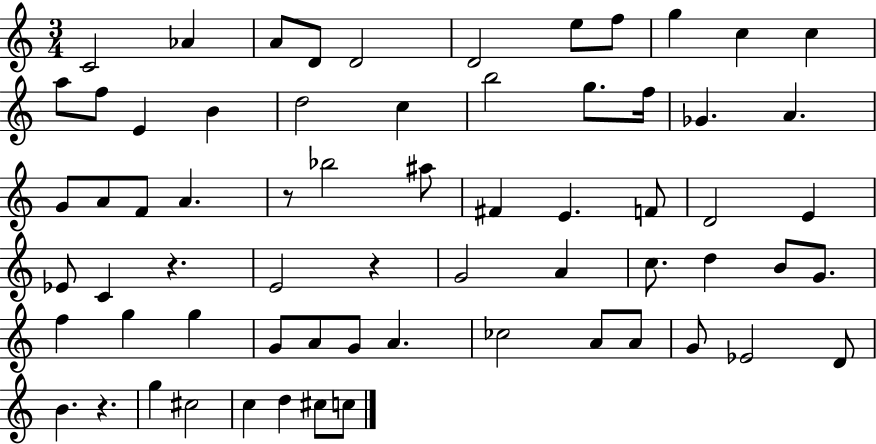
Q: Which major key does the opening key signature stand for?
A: C major